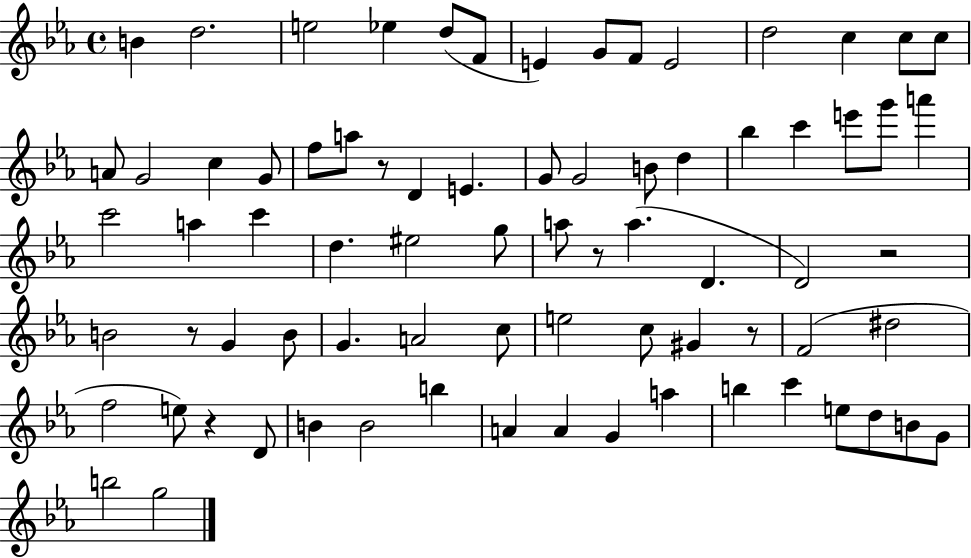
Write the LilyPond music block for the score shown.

{
  \clef treble
  \time 4/4
  \defaultTimeSignature
  \key ees \major
  b'4 d''2. | e''2 ees''4 d''8( f'8 | e'4) g'8 f'8 e'2 | d''2 c''4 c''8 c''8 | \break a'8 g'2 c''4 g'8 | f''8 a''8 r8 d'4 e'4. | g'8 g'2 b'8 d''4 | bes''4 c'''4 e'''8 g'''8 a'''4 | \break c'''2 a''4 c'''4 | d''4. eis''2 g''8 | a''8 r8 a''4.( d'4. | d'2) r2 | \break b'2 r8 g'4 b'8 | g'4. a'2 c''8 | e''2 c''8 gis'4 r8 | f'2( dis''2 | \break f''2 e''8) r4 d'8 | b'4 b'2 b''4 | a'4 a'4 g'4 a''4 | b''4 c'''4 e''8 d''8 b'8 g'8 | \break b''2 g''2 | \bar "|."
}